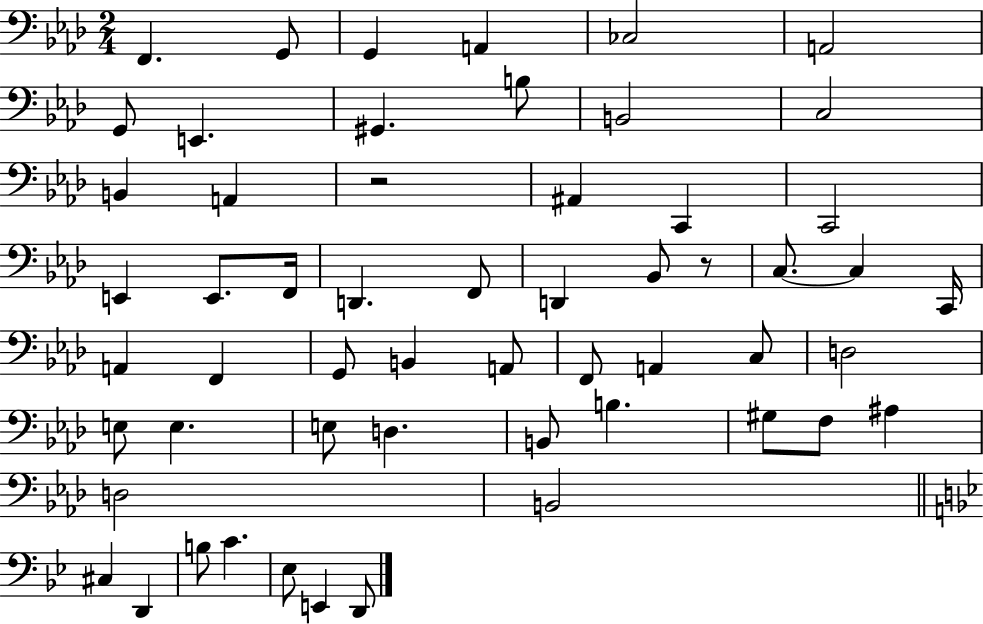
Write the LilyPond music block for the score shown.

{
  \clef bass
  \numericTimeSignature
  \time 2/4
  \key aes \major
  f,4. g,8 | g,4 a,4 | ces2 | a,2 | \break g,8 e,4. | gis,4. b8 | b,2 | c2 | \break b,4 a,4 | r2 | ais,4 c,4 | c,2 | \break e,4 e,8. f,16 | d,4. f,8 | d,4 bes,8 r8 | c8.~ c4 c,16 | \break a,4 f,4 | g,8 b,4 a,8 | f,8 a,4 c8 | d2 | \break e8 e4. | e8 d4. | b,8 b4. | gis8 f8 ais4 | \break d2 | b,2 | \bar "||" \break \key bes \major cis4 d,4 | b8 c'4. | ees8 e,4 d,8 | \bar "|."
}